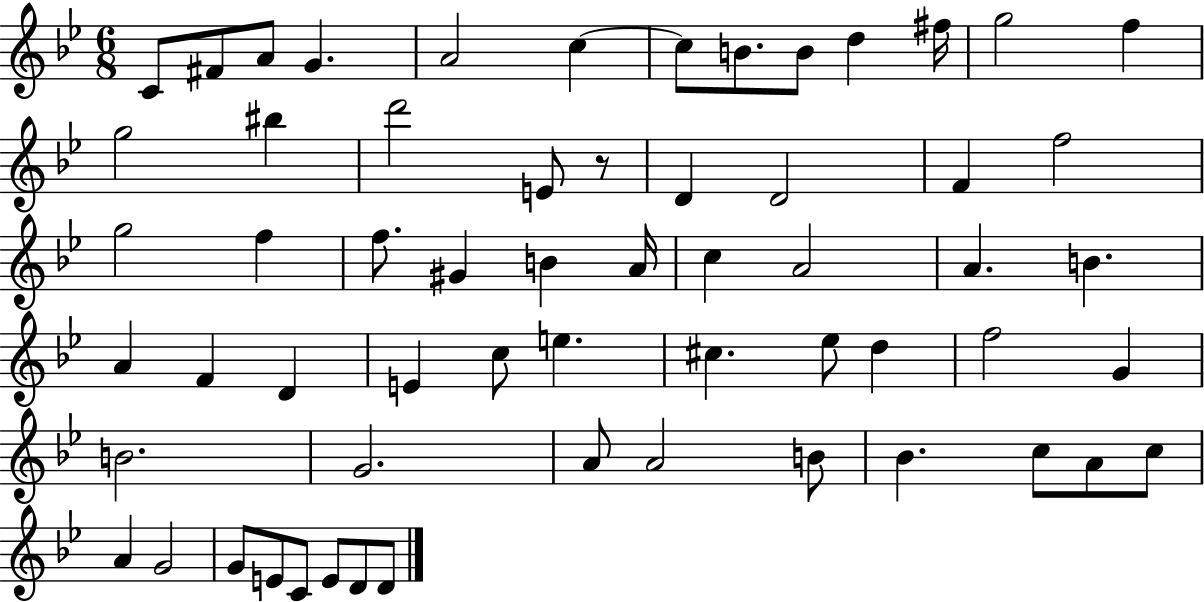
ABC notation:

X:1
T:
M:6/8
L:1/8
K:Bb
C ^F A G3 | A4 c2- | c =B3/2 =B d2 ^f/2 | g4 f2 |
g4 ^b2 | d'4 =E z | D2 D4 | F2 f4 |
g4 f2 | f3/2 ^G2 =B2 A/2 | c2 A4 | A3 =B3 |
A2 F2 D2 | =E2 c =e3 | ^c3 e d2 | f4 G2 |
=B6 | G6 | A A4 =B | B3 c A c |
A2 G4 | G =E C =E D D |]